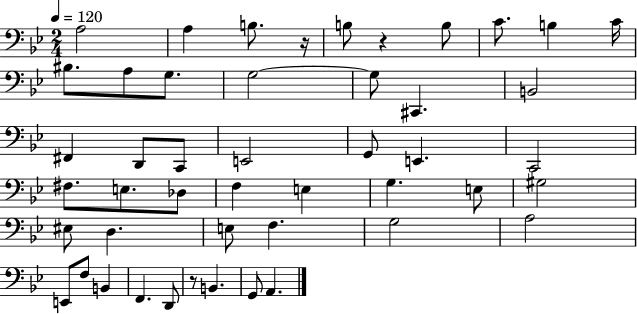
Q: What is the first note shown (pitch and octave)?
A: A3